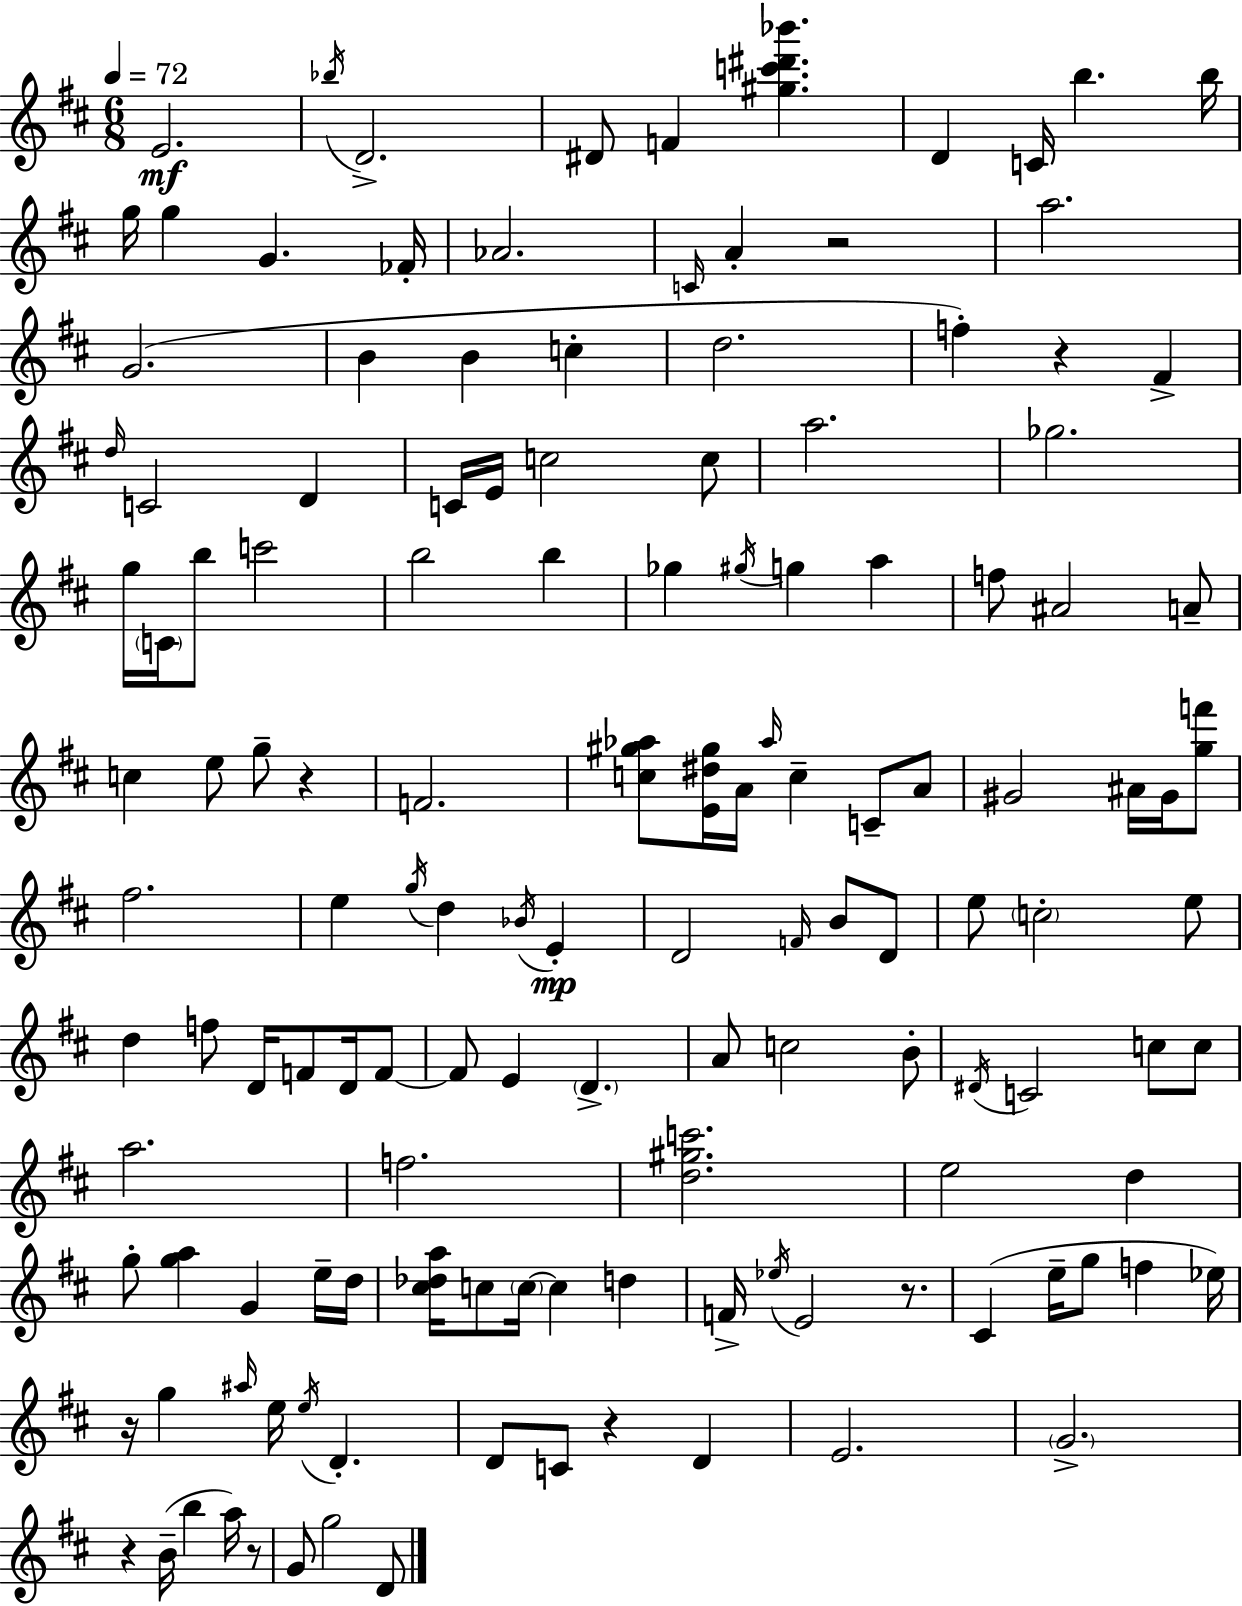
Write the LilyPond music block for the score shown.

{
  \clef treble
  \numericTimeSignature
  \time 6/8
  \key d \major
  \tempo 4 = 72
  e'2.\mf | \acciaccatura { bes''16 } d'2.-> | dis'8 f'4 <gis'' c''' dis''' bes'''>4. | d'4 c'16 b''4. b''16 | \break g''16 g''4 g'4. fes'16-. | aes'2. | \grace { c'16 } a'4-. r2 | a''2. | \break g'2.( | b'4 b'4 c''4-. | d''2. | f''4-.) r4 fis'4-> | \break \grace { d''16 } c'2 d'4 | c'16 e'16 c''2 c''8 | a''2. | ges''2. | \break g''16 \parenthesize c'16 b''8 c'''2 | b''2 b''4 | ges''4 \acciaccatura { gis''16 } g''4 a''4 | f''8 ais'2 a'8-- | \break c''4 e''8 g''8-- r4 | f'2. | <c'' gis'' aes''>8 <e' dis'' gis''>16 a'16 \grace { aes''16 } c''4-- c'8-- a'8 | gis'2 ais'16 gis'16 <g'' f'''>8 | \break fis''2. | e''4 \acciaccatura { g''16 } d''4 \acciaccatura { bes'16 }\mp e'4-. | d'2 \grace { f'16 } b'8 d'8 | e''8 \parenthesize c''2-. e''8 | \break d''4 f''8 d'16 f'8 d'16 f'8~ | f'8 e'4 \parenthesize d'4.-> | a'8 c''2 b'8-. | \acciaccatura { dis'16 } c'2 c''8 c''8 | \break a''2. | f''2. | <d'' gis'' c'''>2. | e''2 d''4 | \break g''8-. <g'' a''>4 g'4 e''16-- d''16 | <cis'' des'' a''>16 c''8 \parenthesize c''16~ c''4 d''4 | f'16-> \acciaccatura { ees''16 } e'2 r8. | cis'4( e''16-- g''8 f''4 ees''16) | \break r16 g''4 \grace { ais''16 } e''16 \acciaccatura { e''16 } d'4.-. | d'8 c'8 r4 d'4 | e'2. | \parenthesize g'2.-> | \break r4 b'16--( b''4 a''16) r8 | g'8 g''2 d'8 | \bar "|."
}